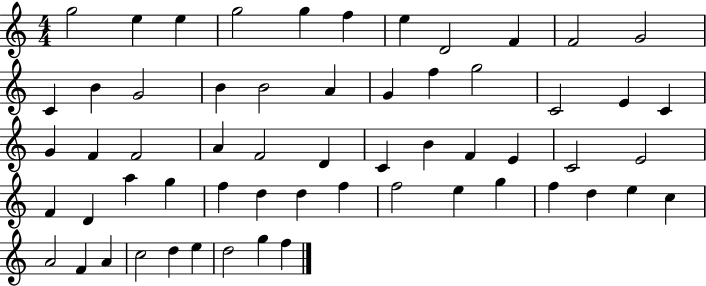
X:1
T:
M:4/4
L:1/8
K:C
g4 e2 e2 | g4 g2 f2 | e2 D4 F2 | F4 G4 |
C2 B2 G4 | B2 B4 A2 | G2 f2 g4 | C4 E2 C2 |
G2 F2 F4 | A2 F4 D2 | C2 B2 F2 E2 | C4 E4 |
F2 D2 a2 g2 | f2 d2 d2 f2 | f4 e2 g2 | f2 d2 e2 c2 |
A4 F2 A2 | c4 d2 e2 | d4 g2 f2 |]